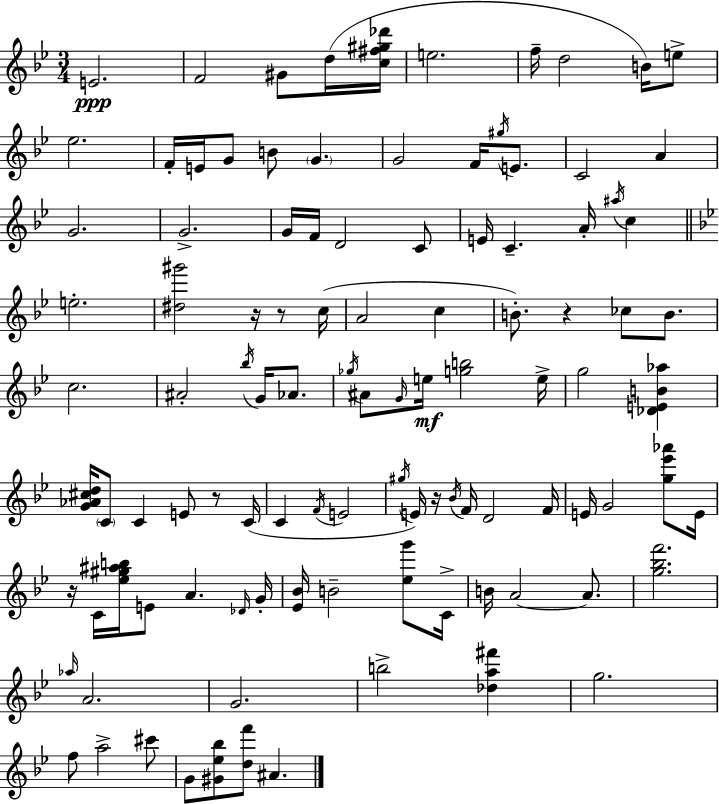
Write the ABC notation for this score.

X:1
T:
M:3/4
L:1/8
K:Gm
!ppp!=E6 | F4 ^G (d/2 [c^f^g_d']/2 | =e6 | !tenuto!f/2 d4 =B/2) !accent!=e |
e6 | .F/2 =E/2 G =B G3 | G4 F/2 {/^g/2} =E3/2 | C4 A2 |
G6 | !accent!G6 | G/2 F/2 D4 C | =E/2 !tenuto!C3 .A/2 {/^a/2} c2 ||
K:Bb
.=e6 | [^d^g']4 z/2 z (c/2 | A4 c2 | .=B3/2) z2 _c =B3/2 |
c6 | .^A4 {/b/2} G/2 _A3/2 | {/_g/2} ^A {=G/2} !mf!=e/2 [=g=b]4 !accent!=e/2 | g4 [_D=E=B_a]2 |
[G_A^cd]/2 =C =C2 =E z (=C/2 | C2 {/F/2} =E4 | {/^g/2} =E/2) z/2 {/B/2} F/2 D4 F/2 | =E/2 G4 [g_e'_a'] =E/2 |
z/2 C/2 [e^g^a=b]/2 =E =A3 {_D/2} .=G/2 | [EB]/2 !tenuto!=B4 [eg'] !accent!C/2 | =B/2 A4- A3/2 | [gbf']6 |
{_a/2} =A6 | G6 | !accent!=b4 [_da^f']2 | g6 |
f !accent!a4 ^c' | G [^Geb] [df'] ^A3 |]